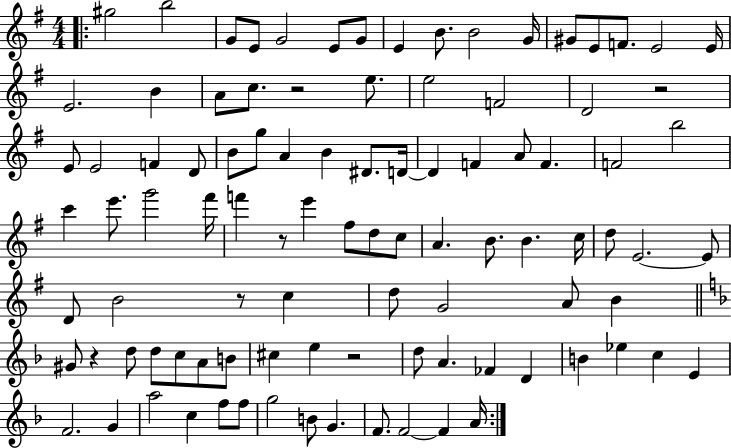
G#5/h B5/h G4/e E4/e G4/h E4/e G4/e E4/q B4/e. B4/h G4/s G#4/e E4/e F4/e. E4/h E4/s E4/h. B4/q A4/e C5/e. R/h E5/e. E5/h F4/h D4/h R/h E4/e E4/h F4/q D4/e B4/e G5/e A4/q B4/q D#4/e. D4/s D4/q F4/q A4/e F4/q. F4/h B5/h C6/q E6/e. G6/h F#6/s F6/q R/e E6/q F#5/e D5/e C5/e A4/q. B4/e. B4/q. C5/s D5/e E4/h. E4/e D4/e B4/h R/e C5/q D5/e G4/h A4/e B4/q G#4/e R/q D5/e D5/e C5/e A4/e B4/e C#5/q E5/q R/h D5/e A4/q. Fb4/q D4/q B4/q Eb5/q C5/q E4/q F4/h. G4/q A5/h C5/q F5/e F5/e G5/h B4/e G4/q. F4/e. F4/h F4/q A4/s